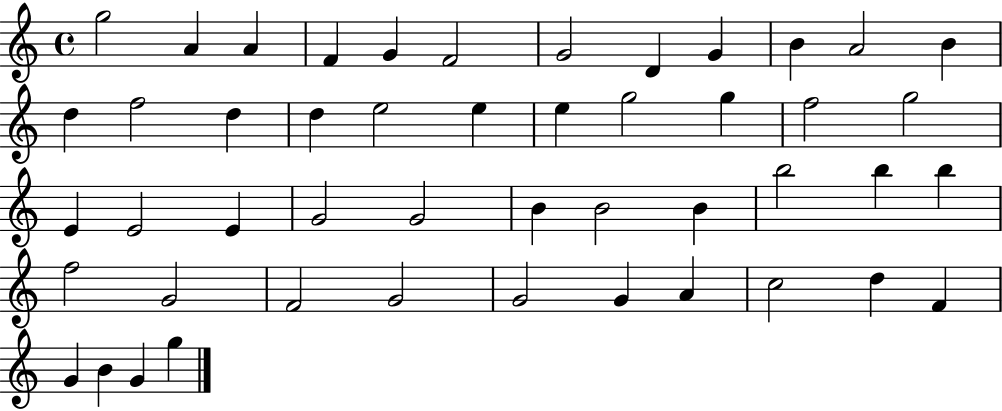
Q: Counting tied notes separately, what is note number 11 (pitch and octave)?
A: A4